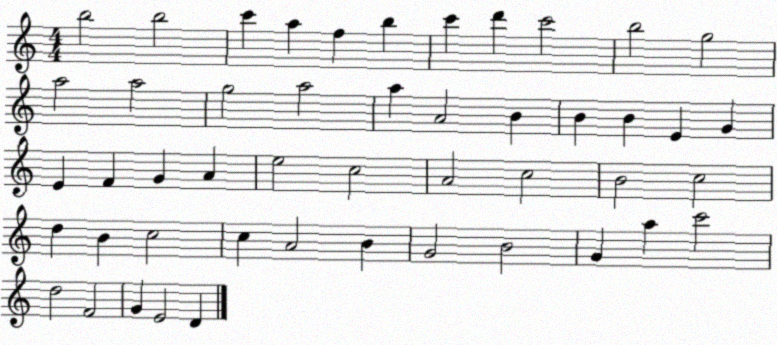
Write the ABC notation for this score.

X:1
T:
M:4/4
L:1/8
K:C
b4 b4 | c'2 a2 f2 b2 | c'2 d'2 c'4 | b4 g4 |
a4 a4 | g4 a4 | a2 A4 B2 | B2 B2 E2 G2 |
E2 F2 G2 A2 | e4 c4 | A4 c4 | B4 c4 |
d2 B2 c4 | c2 A4 B2 | G4 B4 | G2 a2 c'4 |
d4 F4 | G2 E4 D2 |]